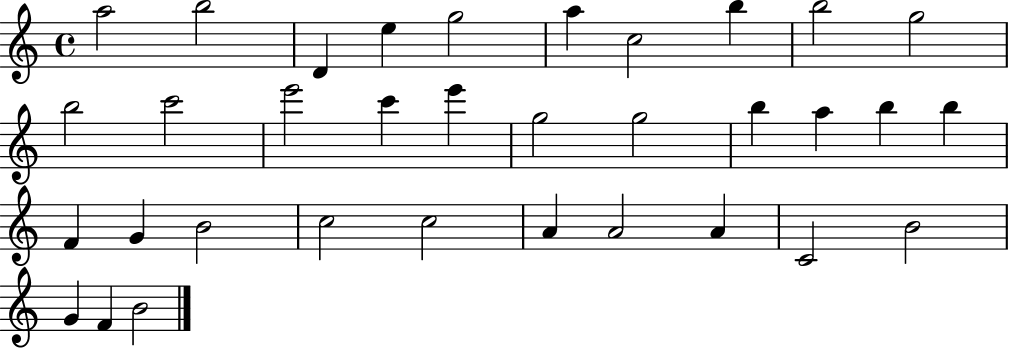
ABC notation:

X:1
T:
M:C
L:1/8
K:C
a4 b4 | D2 e2 g4 | a2 c4 b2 | b4 g4 |
b4 c'4 | e'4 c'2 e'2 | g4 g4 | b2 a2 b2 b2 |
F2 G2 B4 | c4 c4 | A2 A4 A2 | C4 B4 |
G2 F2 B4 |]